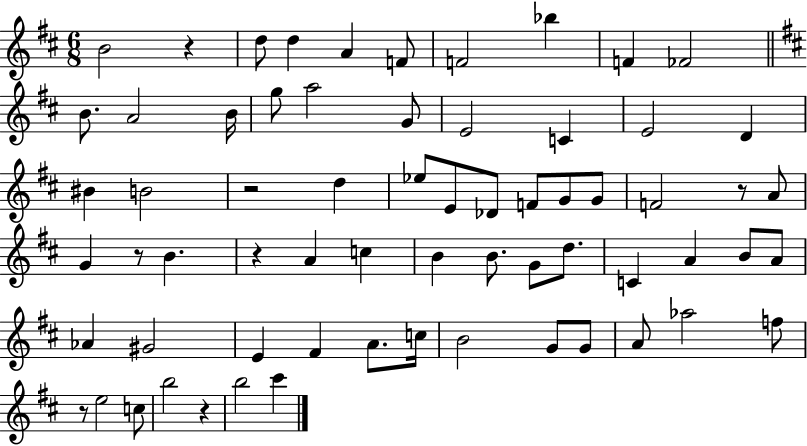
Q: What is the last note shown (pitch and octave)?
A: C#6